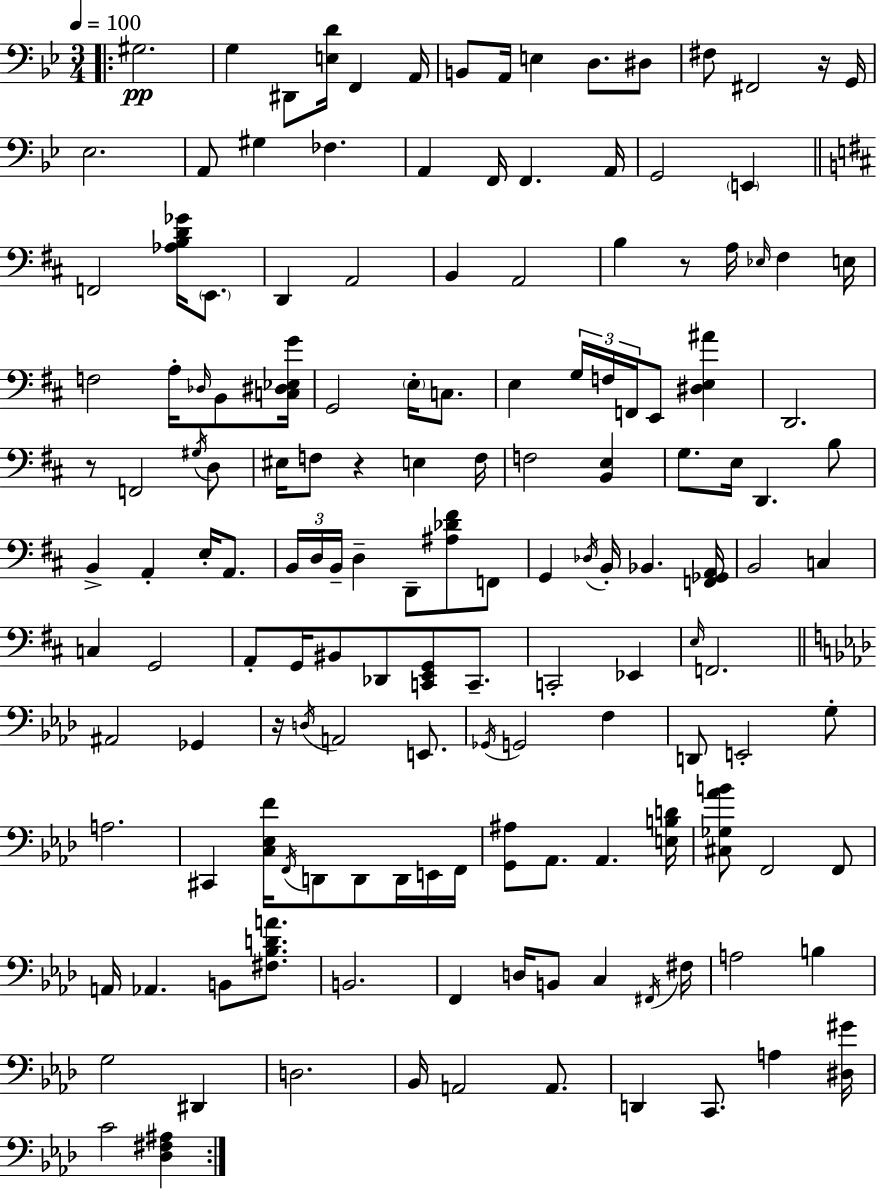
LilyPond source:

{
  \clef bass
  \numericTimeSignature
  \time 3/4
  \key g \minor
  \tempo 4 = 100
  \repeat volta 2 { \bar ".|:" gis2.\pp | g4 dis,8 <e d'>16 f,4 a,16 | b,8 a,16 e4 d8. dis8 | fis8 fis,2 r16 g,16 | \break ees2. | a,8 gis4 fes4. | a,4 f,16 f,4. a,16 | g,2 \parenthesize e,4 | \break \bar "||" \break \key d \major f,2 <aes b d' ges'>16 \parenthesize e,8. | d,4 a,2 | b,4 a,2 | b4 r8 a16 \grace { ees16 } fis4 e16 | \break f2 a16-. \grace { des16 } b,8 <c dis ees g'>16 | g,2 \parenthesize e16-. c8. | e4 \tuplet 3/2 { g16 f16 f,16 } e,8 <dis e ais'>4 | d,2. | \break r8 f,2 \acciaccatura { gis16 } d8 | eis16 f8 r4 e4 f16 | f2 <b, e>4 | g8. e16 d,4. b8 | \break b,4-> a,4-. e16-. a,8. | \tuplet 3/2 { b,16 d16 b,16-- } d4-- d,8-- <ais des' fis'>8 f,8 | g,4 \acciaccatura { des16 } b,16-. bes,4. <f, ges, a,>16 | b,2 c4 | \break c4 g,2 | a,8-. g,16 bis,8 des,8 <c, e, g,>8 c,8.-- | c,2-. ees,4 | \grace { e16 } f,2. | \break \bar "||" \break \key f \minor ais,2 ges,4 | r16 \acciaccatura { d16 } a,2 e,8. | \acciaccatura { ges,16 } g,2 f4 | d,8 e,2-. g8-. | \break a2. | cis,4 <c ees f'>16 \acciaccatura { f,16 } d,8 d,8 d,16 e,16 f,16 | <g, ais>8 aes,8. aes,4. <e b d'>16 | <cis ges aes' b'>8 f,2 f,8 | \break a,16 aes,4. b,8 <fis bes d' a'>8. | b,2. | f,4 d16 b,8 c4 \acciaccatura { fis,16 } fis16 | a2 b4 | \break g2 dis,4 | d2. | bes,16 a,2 a,8. | d,4 c,8. a4 <dis gis'>16 | \break c'2 <des fis ais>4 | }
}